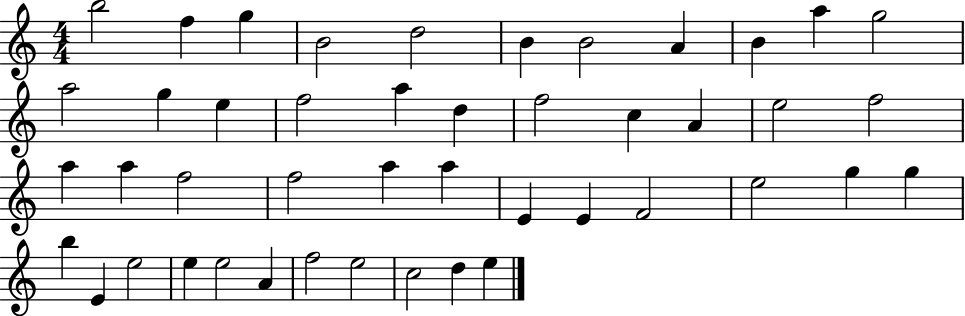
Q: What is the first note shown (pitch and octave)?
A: B5